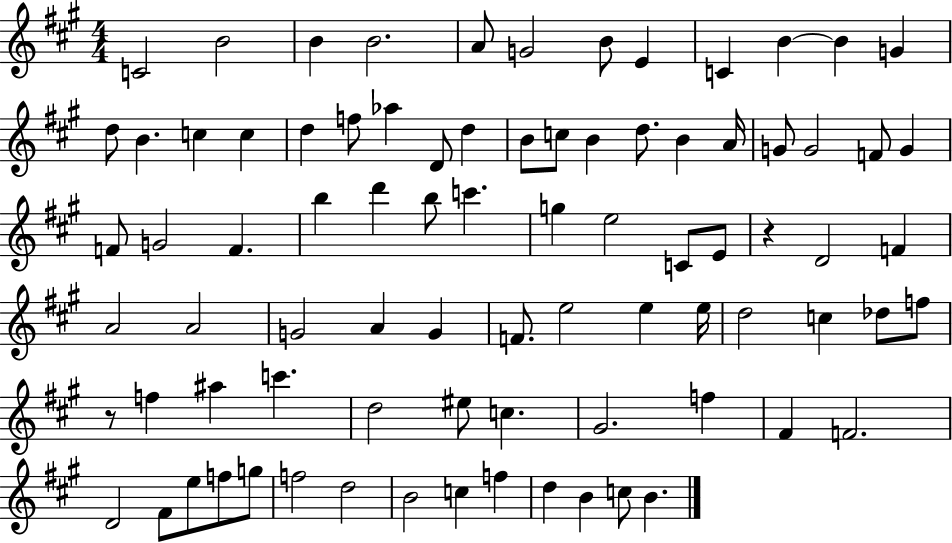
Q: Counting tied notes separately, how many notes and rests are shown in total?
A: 83